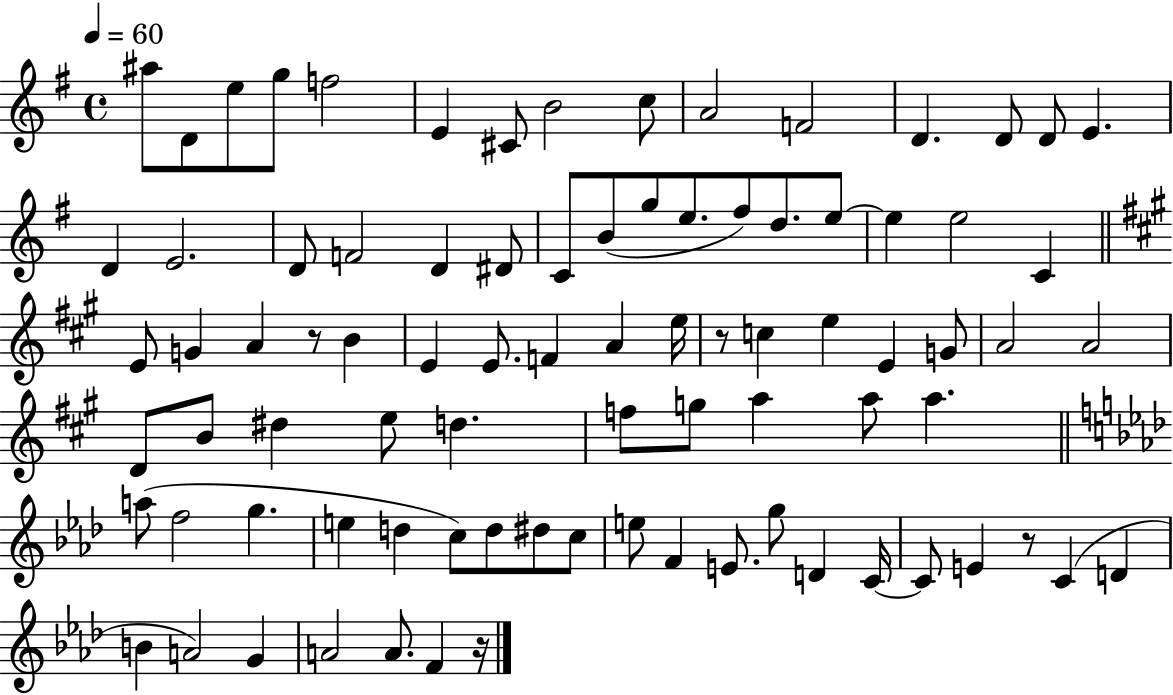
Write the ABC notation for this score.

X:1
T:
M:C
L:1/8
Q:1/4=60
K:G
^a D e g =f4 | E2 ^C B4 =c | A4 =F4 | D3 D D E3 |
D2 E6 | D =F4 D2 ^D | C (B g e3/2 f) d3/2 e- | e2 e4 C2 ||
K:A
E =G2 A2 z B2 | E2 E3/2 =F2 A2 e/2 | z =c2 e2 E2 =G | A4 A4 |
D B ^d2 e =d3 | =f =g a2 a a3 ||
K:Fm
(=a f4 g3 | =e2 =d2 c) =d ^d c | =e F2 =E3/2 g =D2 C/2- | C =E2 z (C2 =D2 |
=B2 =A4) G2 | =A4 =A3/2 F2 z/2 |]